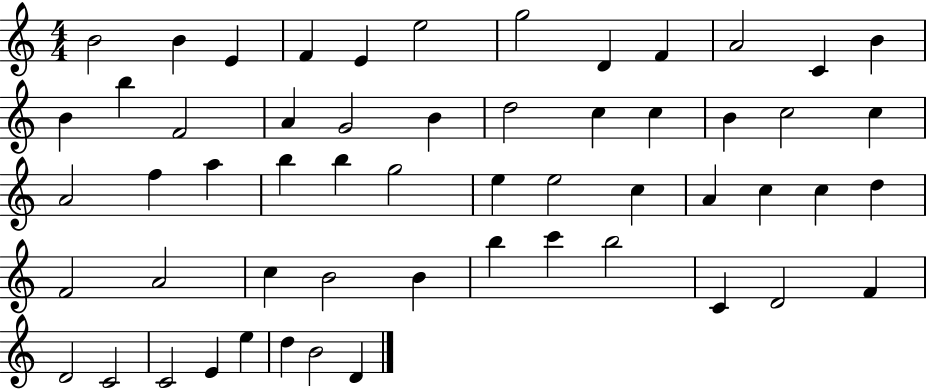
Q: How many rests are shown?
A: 0